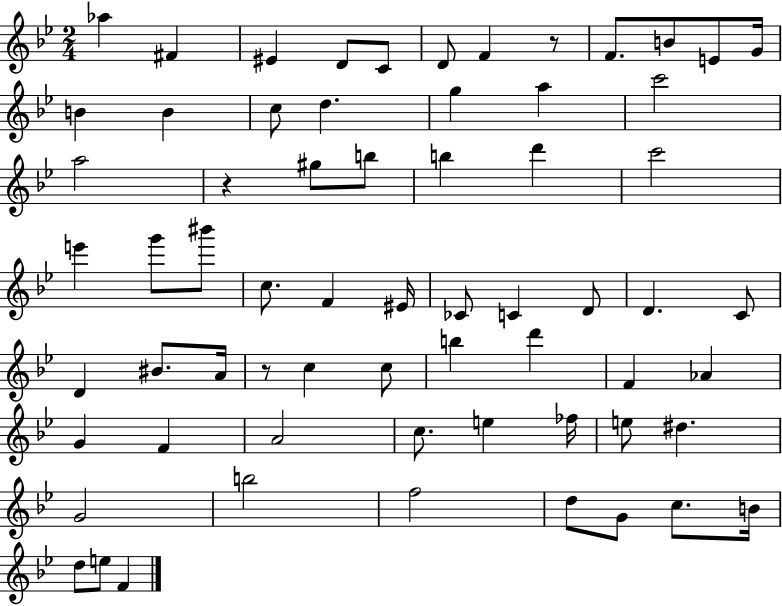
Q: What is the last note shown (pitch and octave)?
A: F4